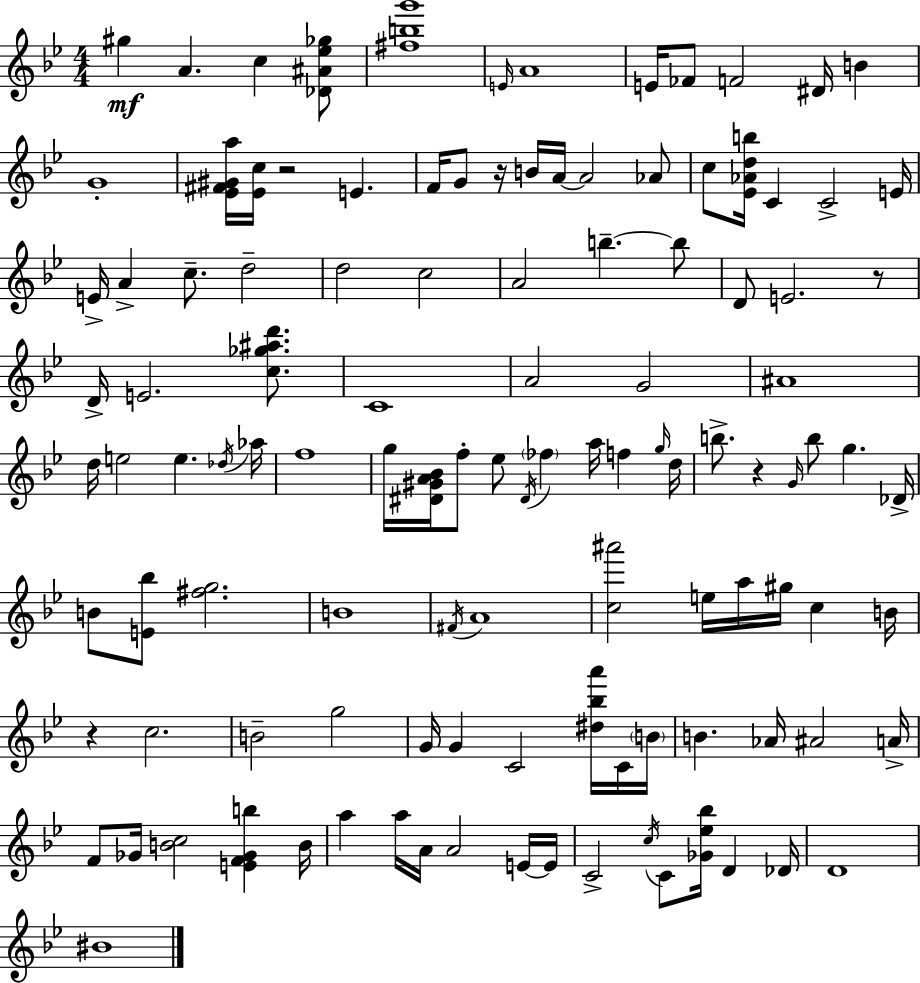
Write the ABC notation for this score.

X:1
T:
M:4/4
L:1/8
K:Gm
!mf!^g2 A3 c2 [_D^Ae_g] | [^f=bg']8 | {=E/2} A8 | =E/2 _F =F4 ^D/2 =B2 |
.G8 | [E^F^Ga]/2 [Ec]/2 z4 =E3 | F/2 G z/2 =B/2 A/2- A4 _A | c [E_Ad=b]/2 C2 !accent!C4 =E/2 |
!accent!=E/2 !accent!A2 !tenuto!c3/2 !tenuto!d4 | d4 c4 | A4 !tenuto!=b3- =b | D =E6 z |
!accent!D/2 =E6 [c_g^ad']3/2 | C8 | A4 G4 | ^A8 |
d/2 =e4 =e3 {/_d/2} _a/2 | f8 | g/2 [^D^GAB]/2 .f e {/^D/2} _f2 a/2 =f2 {=g/2} =d/2 | !accent!=b3/2 z2 {G/2} =b g3 !accent!_D/2 |
=B [=E_b] [^fg]6 | =B8 | {/^F/2} A8 | [c^a']4 =e/2 =a/2 ^g/2 c2 =B/2 |
z2 c6 | !tenuto!=B4 g4 | G/2 G2 C4 [^dba']/2 C/2 =B/2 | =B3 _A/2 ^A4 !accent!=A/2 |
F _G/2 [=Bc]4 [=EF_G=b]2 =B/2 | a2 a/2 A/2 A4 =E/2- =E/2 | !accent!C4 {/c/2} C [_Geb]/2 D2 _D/2 | D8 |
^B8 |]